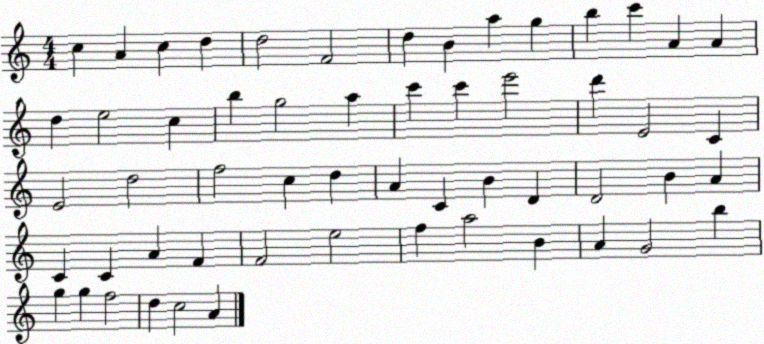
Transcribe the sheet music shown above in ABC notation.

X:1
T:
M:4/4
L:1/8
K:C
c2 A2 c2 d2 | d4 F4 | d2 B2 a2 g2 | b2 c'2 A2 A2 |
d2 e4 c2 | b2 g4 a2 | c'2 c'2 e'4 | d'2 E4 C2 |
E4 d4 | f4 c2 d2 | A2 C2 B2 D2 | D4 B2 A2 |
C2 C2 A2 F2 | F4 e4 | f2 a4 B2 | A2 G4 b2 |
g2 g2 f4 | d2 c4 A2 |]